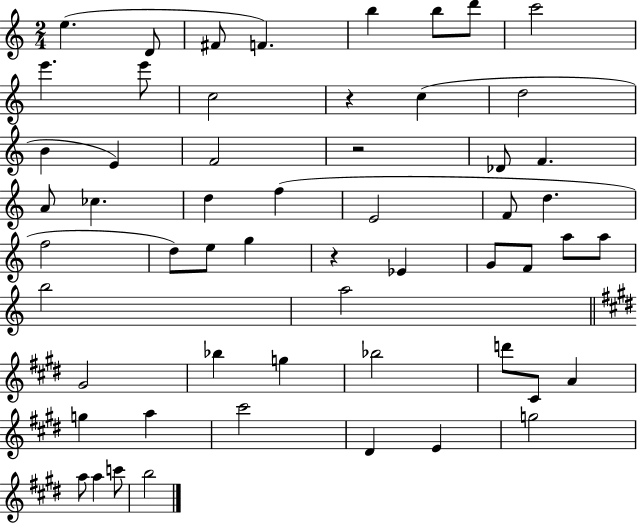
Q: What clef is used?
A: treble